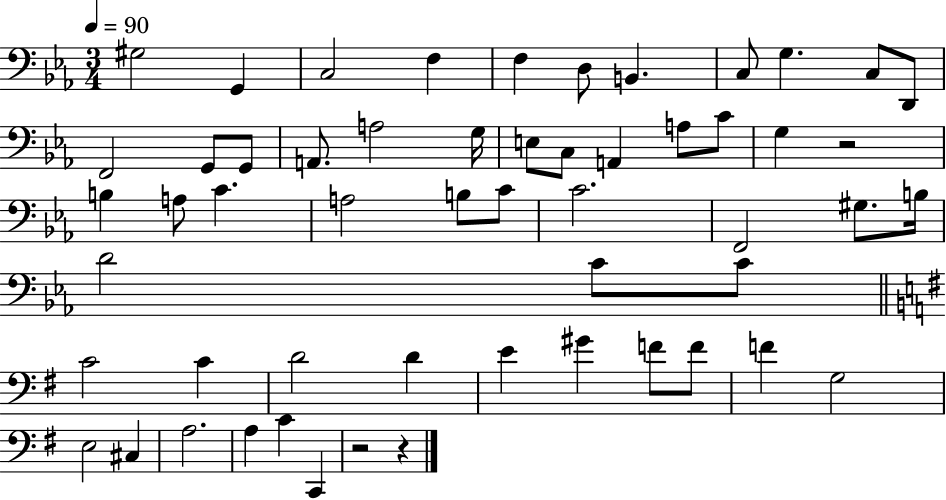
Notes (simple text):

G#3/h G2/q C3/h F3/q F3/q D3/e B2/q. C3/e G3/q. C3/e D2/e F2/h G2/e G2/e A2/e. A3/h G3/s E3/e C3/e A2/q A3/e C4/e G3/q R/h B3/q A3/e C4/q. A3/h B3/e C4/e C4/h. F2/h G#3/e. B3/s D4/h C4/e C4/e C4/h C4/q D4/h D4/q E4/q G#4/q F4/e F4/e F4/q G3/h E3/h C#3/q A3/h. A3/q C4/q C2/q R/h R/q